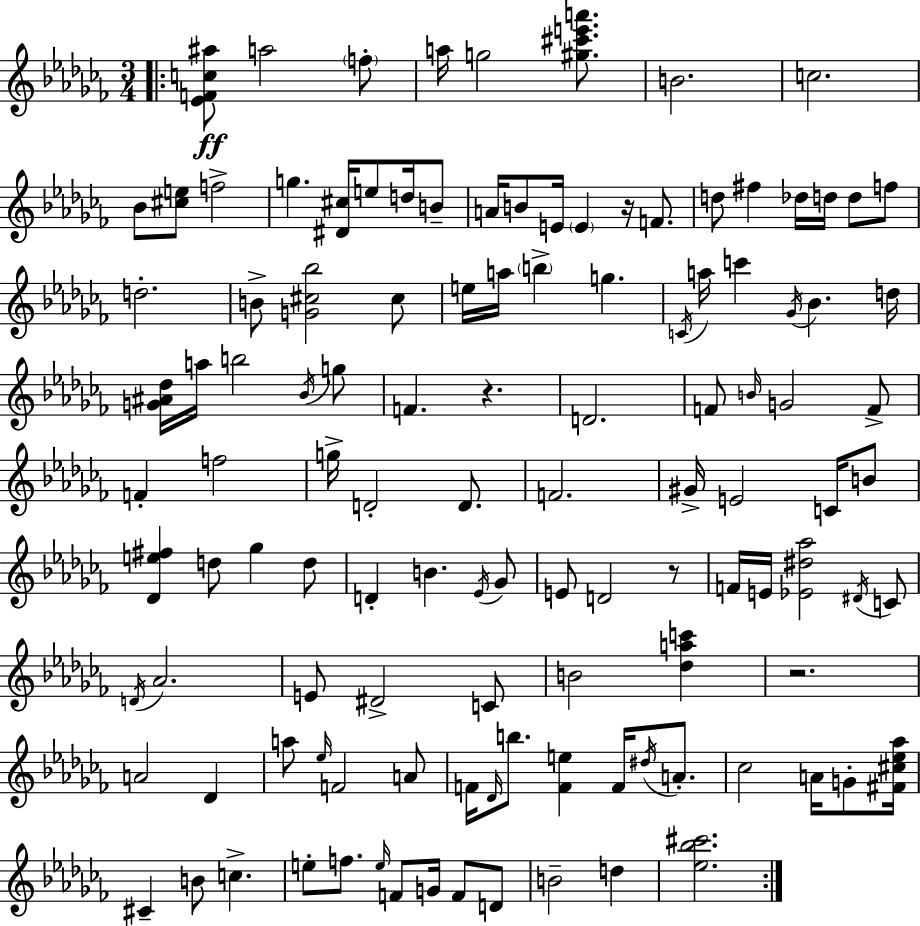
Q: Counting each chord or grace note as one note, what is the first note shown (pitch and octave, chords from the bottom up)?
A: [Eb4,F4,C5,A#5]